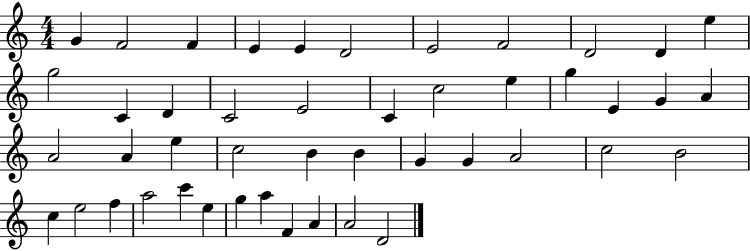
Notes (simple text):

G4/q F4/h F4/q E4/q E4/q D4/h E4/h F4/h D4/h D4/q E5/q G5/h C4/q D4/q C4/h E4/h C4/q C5/h E5/q G5/q E4/q G4/q A4/q A4/h A4/q E5/q C5/h B4/q B4/q G4/q G4/q A4/h C5/h B4/h C5/q E5/h F5/q A5/h C6/q E5/q G5/q A5/q F4/q A4/q A4/h D4/h